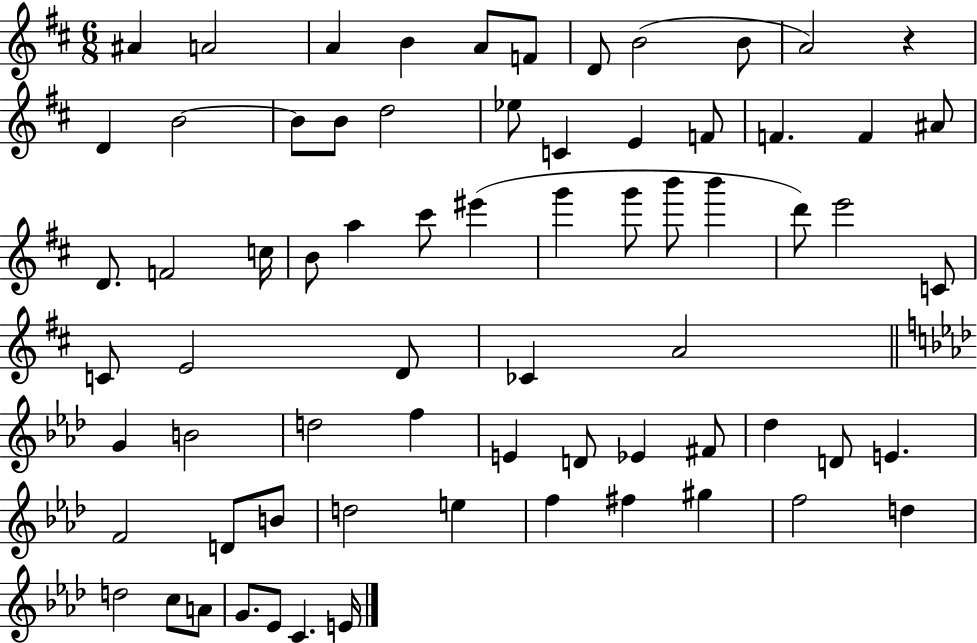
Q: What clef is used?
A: treble